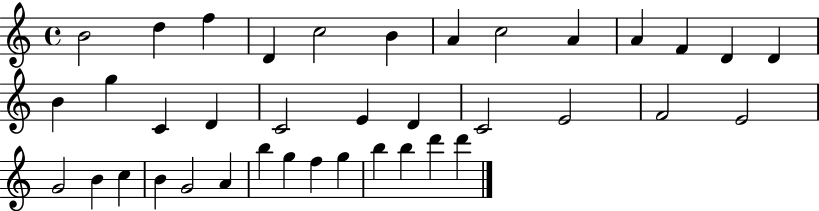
X:1
T:
M:C
L:1/8
K:C
B4 d2 f2 | D2 c4 B2 | A2 c4 A2 | A2 F2 D2 D2 |
B2 g2 C2 D2 | C4 E2 D2 | C4 E4 | F4 E4 |
G4 B2 c2 | B2 G4 A2 | b2 g2 f2 g2 | b2 b2 d'2 d'2 |]